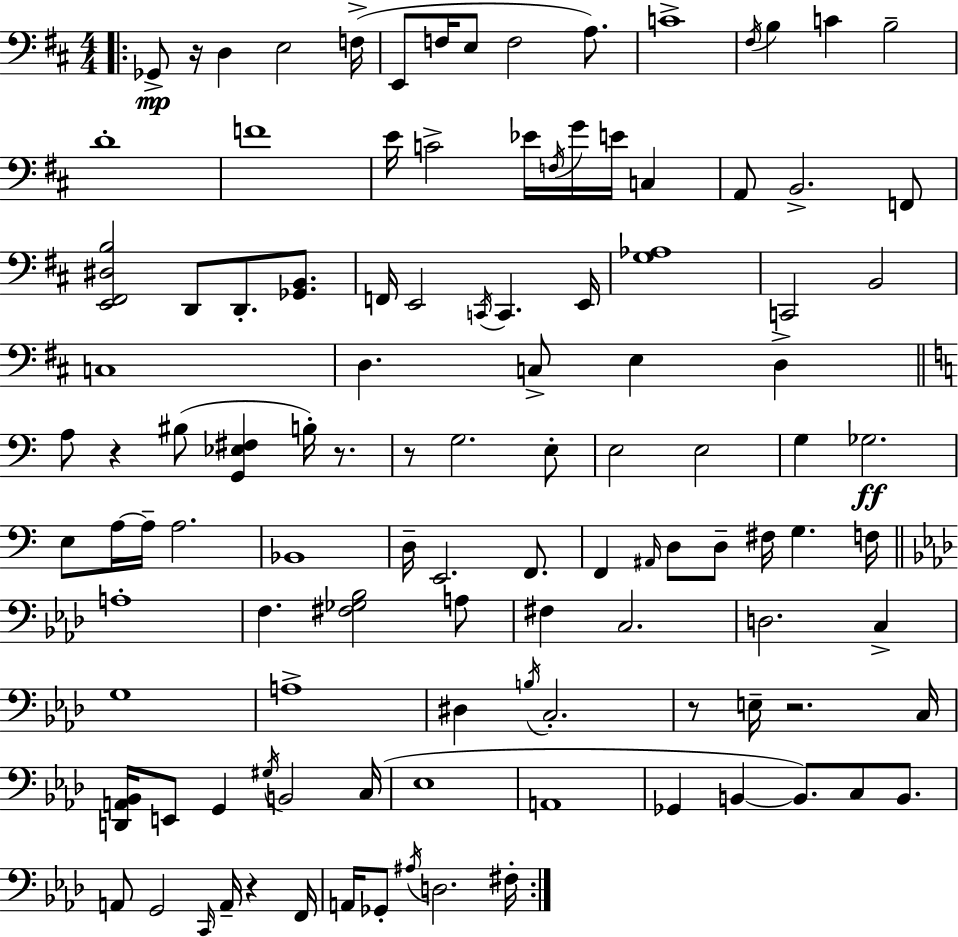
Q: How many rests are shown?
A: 7